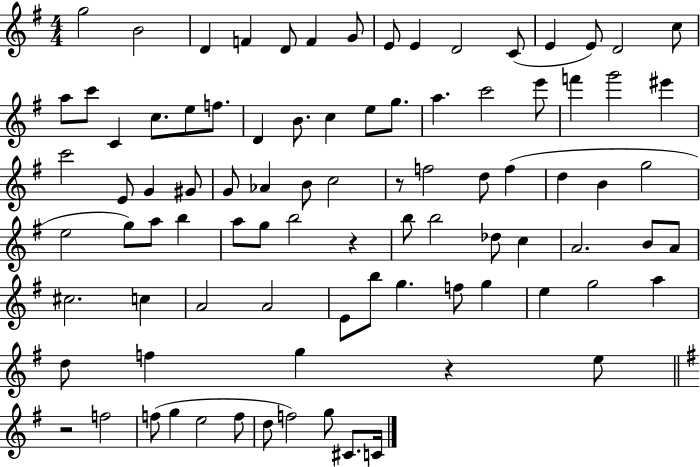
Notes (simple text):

G5/h B4/h D4/q F4/q D4/e F4/q G4/e E4/e E4/q D4/h C4/e E4/q E4/e D4/h C5/e A5/e C6/e C4/q C5/e. E5/e F5/e. D4/q B4/e. C5/q E5/e G5/e. A5/q. C6/h E6/e F6/q G6/h E#6/q C6/h E4/e G4/q G#4/e G4/e Ab4/q B4/e C5/h R/e F5/h D5/e F5/q D5/q B4/q G5/h E5/h G5/e A5/e B5/q A5/e G5/e B5/h R/q B5/e B5/h Db5/e C5/q A4/h. B4/e A4/e C#5/h. C5/q A4/h A4/h E4/e B5/e G5/q. F5/e G5/q E5/q G5/h A5/q D5/e F5/q G5/q R/q E5/e R/h F5/h F5/e G5/q E5/h F5/e D5/e F5/h G5/e C#4/e. C4/s